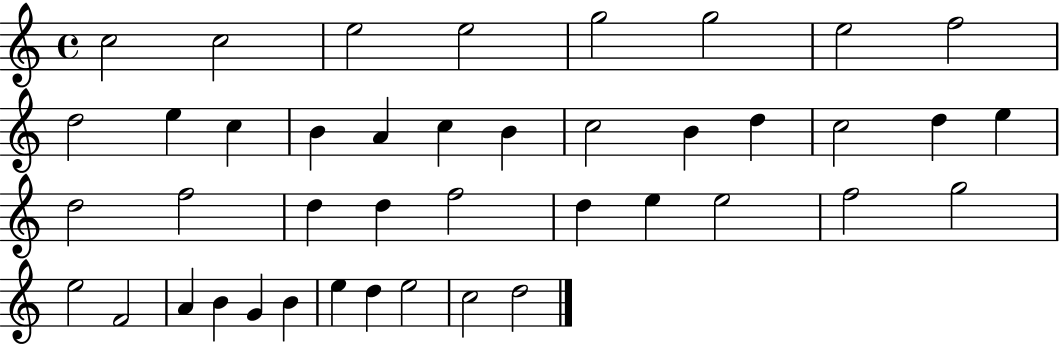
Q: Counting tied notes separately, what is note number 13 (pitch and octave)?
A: A4